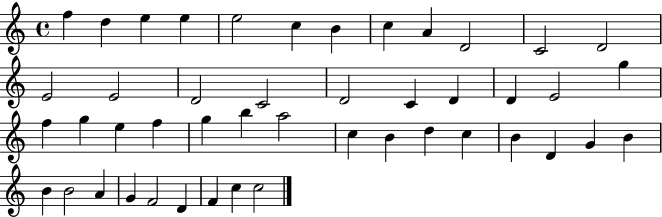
{
  \clef treble
  \time 4/4
  \defaultTimeSignature
  \key c \major
  f''4 d''4 e''4 e''4 | e''2 c''4 b'4 | c''4 a'4 d'2 | c'2 d'2 | \break e'2 e'2 | d'2 c'2 | d'2 c'4 d'4 | d'4 e'2 g''4 | \break f''4 g''4 e''4 f''4 | g''4 b''4 a''2 | c''4 b'4 d''4 c''4 | b'4 d'4 g'4 b'4 | \break b'4 b'2 a'4 | g'4 f'2 d'4 | f'4 c''4 c''2 | \bar "|."
}